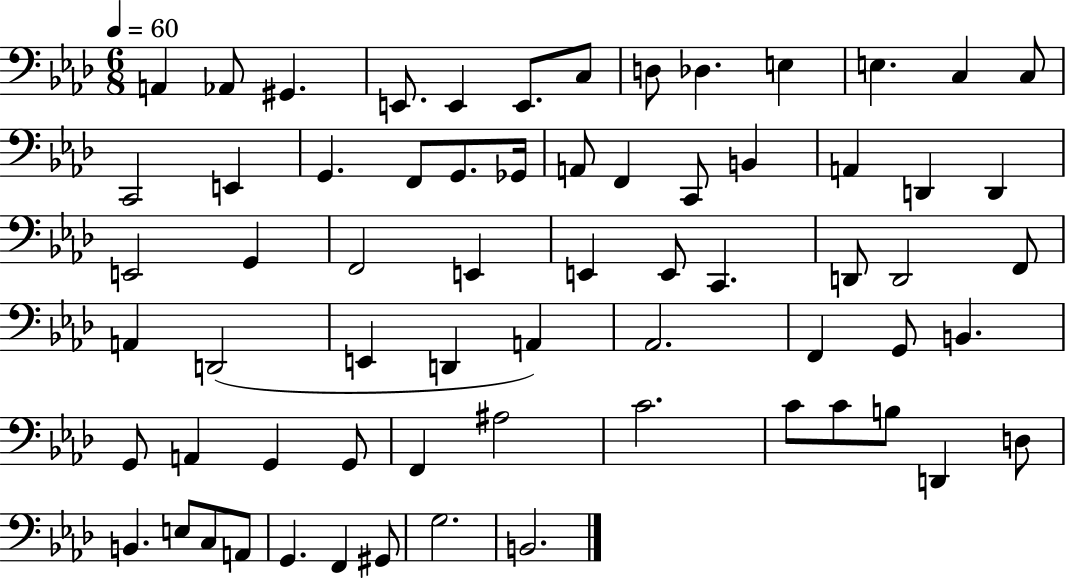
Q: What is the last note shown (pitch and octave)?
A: B2